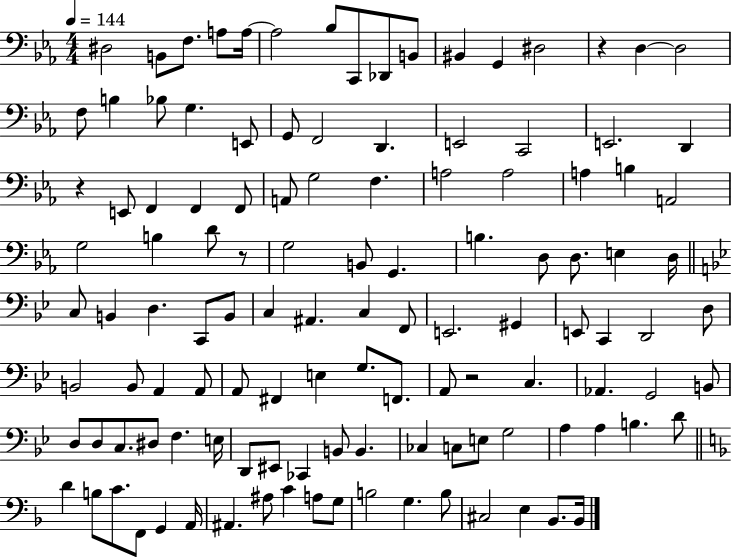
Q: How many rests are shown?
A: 4